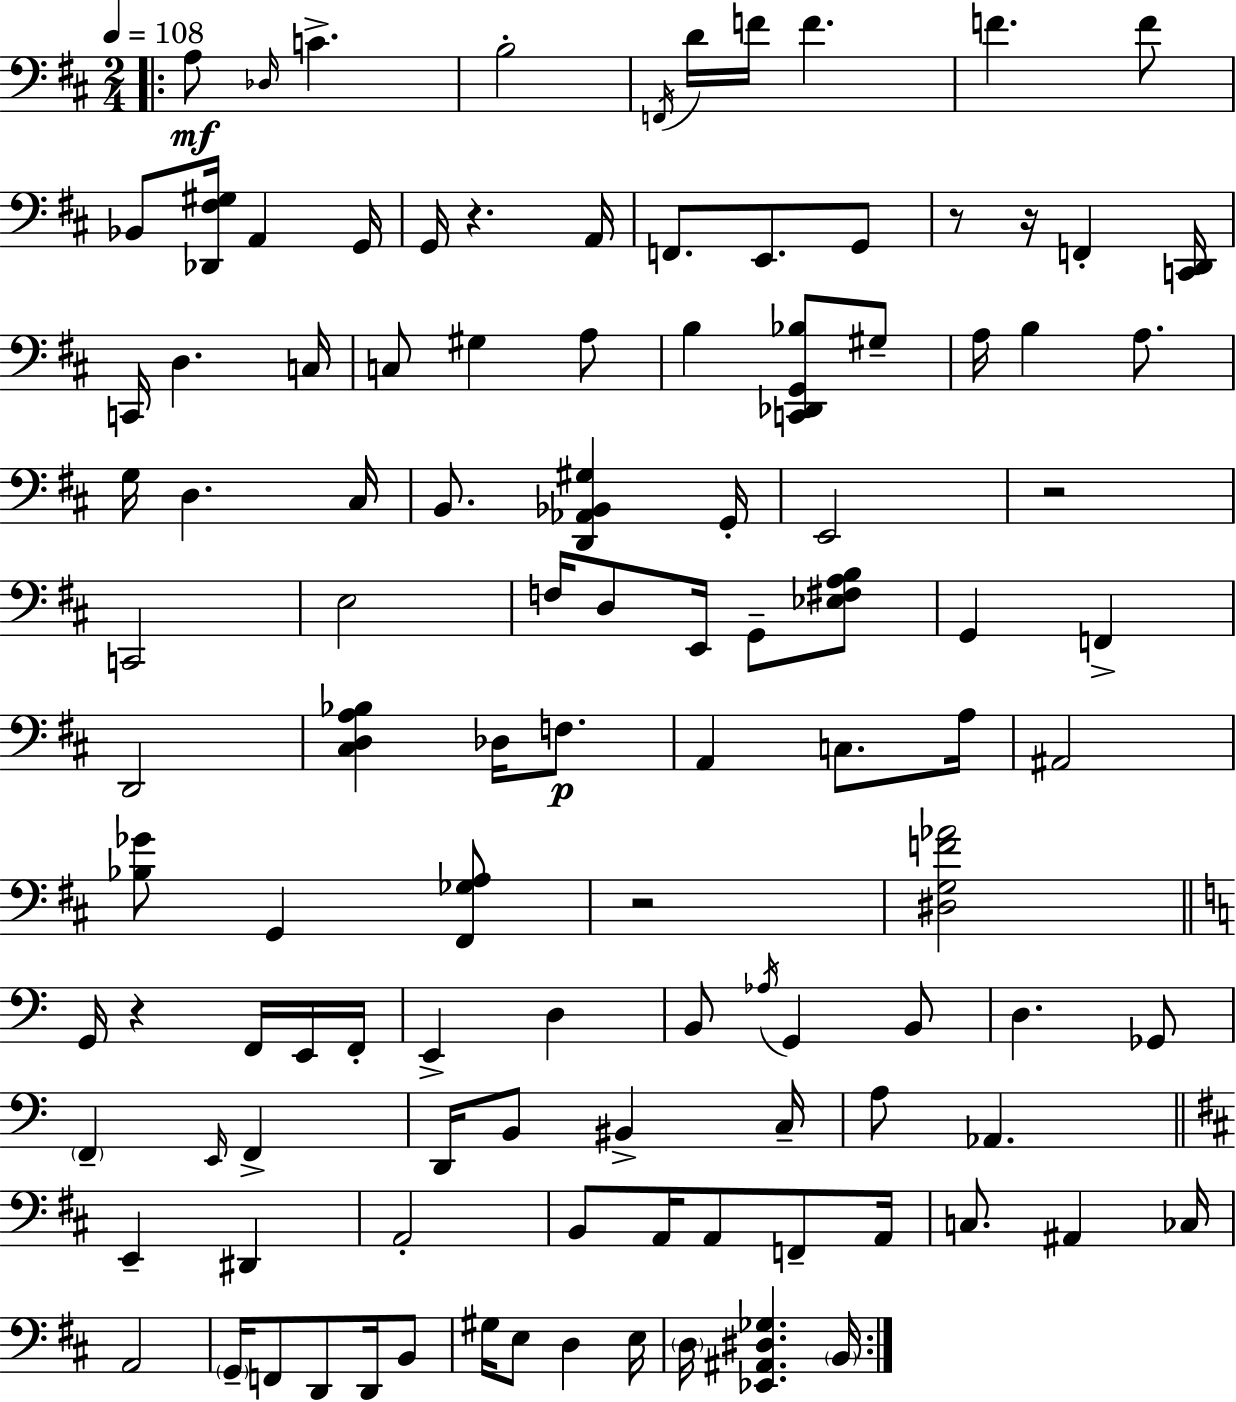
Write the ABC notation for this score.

X:1
T:
M:2/4
L:1/8
Q:1/4=108
K:D clef=bass
|: !mf!A, {_D,/2} !accent!=C3 | .B,4 | {/=F,,/2} D/2 =F/2 =F3 | =F3 =F |
_B,, [_D,,F,^G,]/2 A,,2 =G,,/2 | G,,/2 z3 A,,/2 | =F,,3/2 E,,3/2 G,, | z z/2 .=F,,2 [=C,,D,,]/2 |
=C,,/2 D,3 =C,/2 | =C, ^G,2 A, | B,2 [=C,,_D,,G,,_B,] !tenuto!^G, | A,/2 B,2 A,3/2 |
G,/2 D,3 C,/2 | B,,3/2 [D,,_A,,_B,,^G,]2 .=G,,/2 | E,,4 | z4 |
=C,,4 | E,4 | =F,/2 D, E,,/2 !tenuto!G,, [_E,^F,A,B,] | G,,2 !accent!=F,,2 |
D,,4 | [C,D,A,_B,]2 _D,/2 !p!=F,3/2 | A,,2 =C,3/2 A,/2 | ^A,,4 |
[_B,_G] =G,,2 [F,,_G,A,] | z4 | [^D,G,=F_A]4 ||
K:C clef=bass
G,,/2 z2 F,,/2 E,,/2 .F,,/2 | !accent!E,,2 D,2 | B,, {/_A,/2} G,,2 B,, | D,3 _G,, |
!tenuto!F,,2 {E,,/2} !accent!F,,2 | D,,/2 B,, !accent!^B,,2 !tenuto!C,/2 | A, _A,,3 ||
K:D clef=bass
!tenuto!E,,2 ^D,,2 | .A,,4 | B,, A,,/2 A,, !tenuto!=F,, A,,/2 | =C,3/2 ^A,,2 _C,/2 |
A,,4 | !tenuto!G,,/2 =F,, D,, D,,/2 B,, | ^G,/2 E, D,2 E,/2 | D,/2 [_E,,^A,,^D,_G,]3 B,,/2 :|